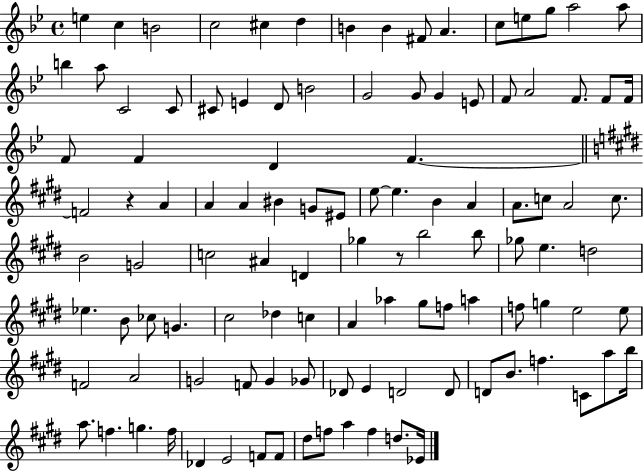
{
  \clef treble
  \time 4/4
  \defaultTimeSignature
  \key bes \major
  e''4 c''4 b'2 | c''2 cis''4 d''4 | b'4 b'4 fis'8 a'4. | c''8 e''8 g''8 a''2 a''8 | \break b''4 a''8 c'2 c'8 | cis'8 e'4 d'8 b'2 | g'2 g'8 g'4 e'8 | f'8 a'2 f'8. f'8 f'16 | \break f'8 f'4 d'4 f'4.~ | \bar "||" \break \key e \major f'2 r4 a'4 | a'4 a'4 bis'4 g'8 eis'8 | e''8~ e''4. b'4 a'4 | a'8. c''8 a'2 c''8. | \break b'2 g'2 | c''2 ais'4 d'4 | ges''4 r8 b''2 b''8 | ges''8 e''4. d''2 | \break ees''4. b'8 ces''8 g'4. | cis''2 des''4 c''4 | a'4 aes''4 gis''8 f''8 a''4 | f''8 g''4 e''2 e''8 | \break f'2 a'2 | g'2 f'8 g'4 ges'8 | des'8 e'4 d'2 d'8 | d'8 b'8. f''4. c'8 a''8 b''16 | \break a''8. f''4. g''4. f''16 | des'4 e'2 f'8 f'8 | dis''8 f''8 a''4 f''4 d''8. ees'16 | \bar "|."
}